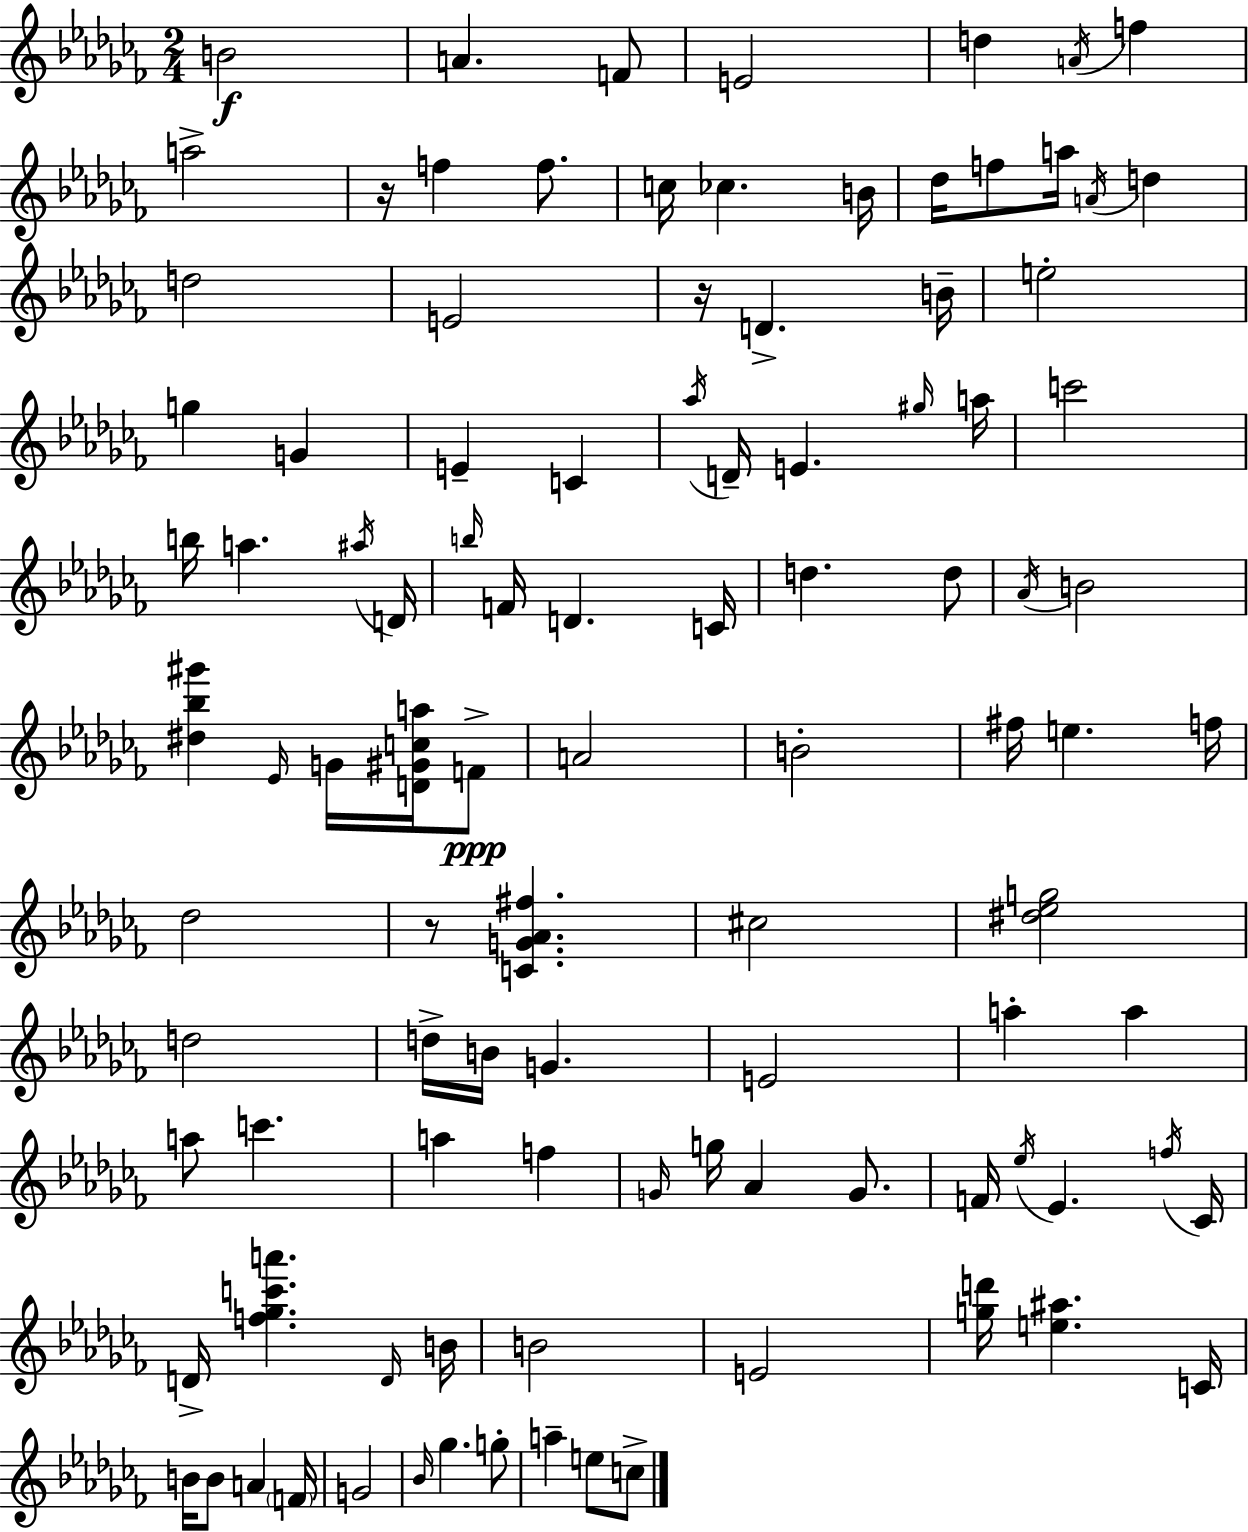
B4/h A4/q. F4/e E4/h D5/q {A4/s} F5/q A5/h R/s F5/q F5/e. C5/s Cb5/q. B4/s Db5/s F5/e A5/s {A4/s} D5/q D5/h E4/h R/s D4/q. B4/s E5/h G5/q G4/q E4/q C4/q {Ab5/s} D4/s E4/q. {G#5/s} A5/s C6/h B5/s A5/q. {A#5/s} D4/s {B5/s} F4/s D4/q. C4/s D5/q. D5/e {Ab4/s} B4/h [D#5,Bb5,G#6]/q {Eb4/s} G4/s [D4,G#4,C5,A5]/s F4/e A4/h B4/h F#5/s E5/q. F5/s Db5/h R/e [C4,G4,Ab4,F#5]/q. C#5/h [D#5,Eb5,G5]/h D5/h D5/s B4/s G4/q. E4/h A5/q A5/q A5/e C6/q. A5/q F5/q {G4/s} G5/s Ab4/q G4/e. F4/s {Eb5/s} Eb4/q. {F5/s} Cb4/s D4/s [F5,Gb5,C6,A6]/q. {D4/s} B4/s B4/h E4/h [G5,D6]/s [E5,A#5]/q. C4/s B4/s B4/e A4/q F4/s G4/h {Bb4/s} Gb5/q. G5/e A5/q E5/e C5/e